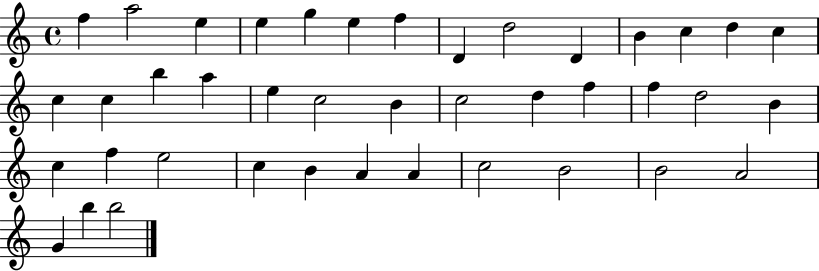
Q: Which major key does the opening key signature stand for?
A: C major